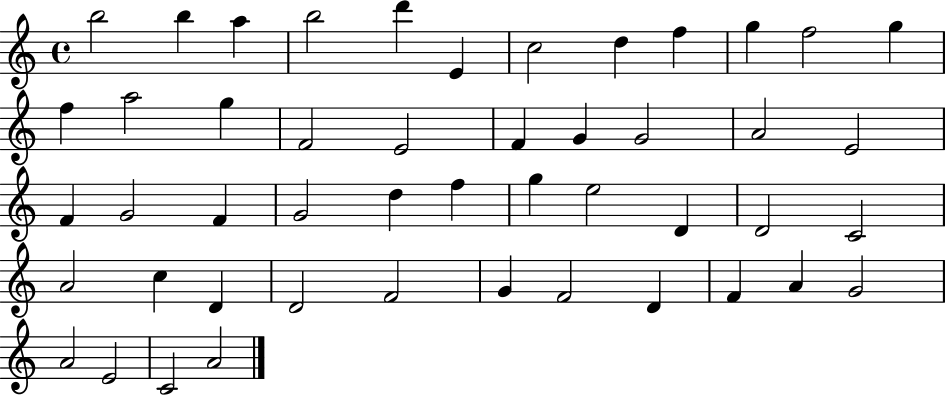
X:1
T:
M:C
L:1/8
K:C
b4 b2 a2 | b4 d'2 E2 | c4 d2 f2 | g2 f4 g2 |
f2 a4 g2 | F4 E4 | F2 G2 G4 | A4 E4 |
F2 G4 F2 | G4 d2 f2 | g2 e4 D2 | D4 C4 |
A4 c2 D2 | D4 F4 | G2 F4 D2 | F2 A2 G4 |
A4 E4 | C4 A4 |]